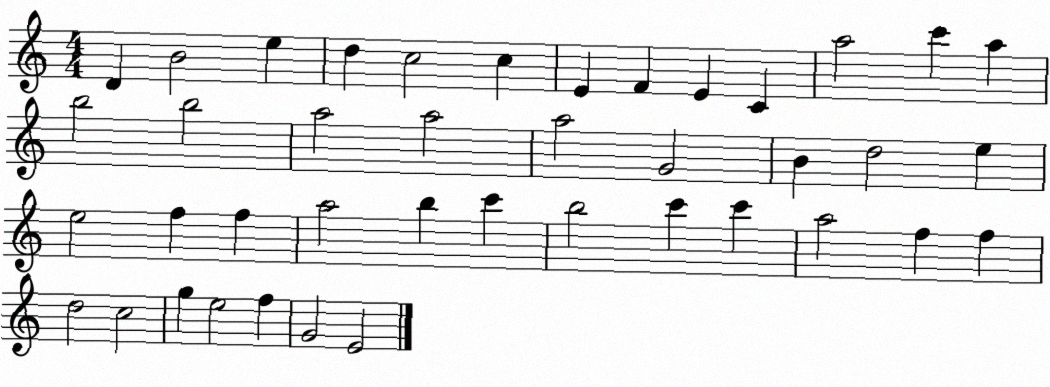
X:1
T:
M:4/4
L:1/8
K:C
D2 B4 e2 | d2 c4 c2 | E2 F2 E2 C2 | a4 c'2 a2 |
b4 b4 | a4 a4 | a4 G4 | B2 d4 e2 |
e4 f2 f2 | a4 b2 c'2 | b4 c'2 c'2 | a4 f2 f2 |
d4 c4 | g2 e4 f2 | G4 E4 |]